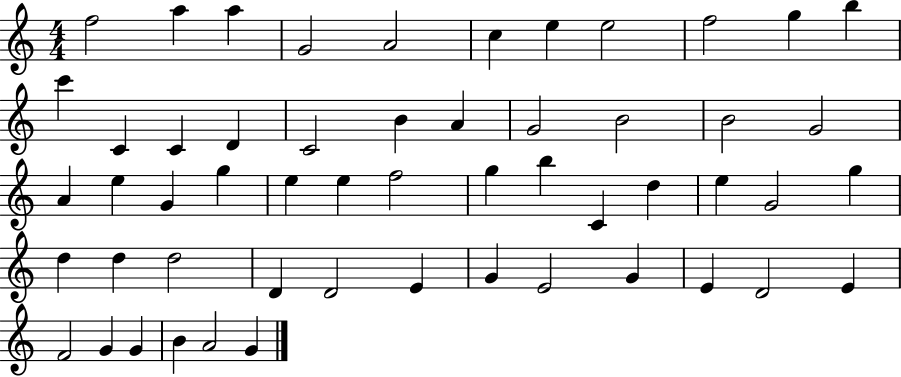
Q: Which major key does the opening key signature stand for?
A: C major